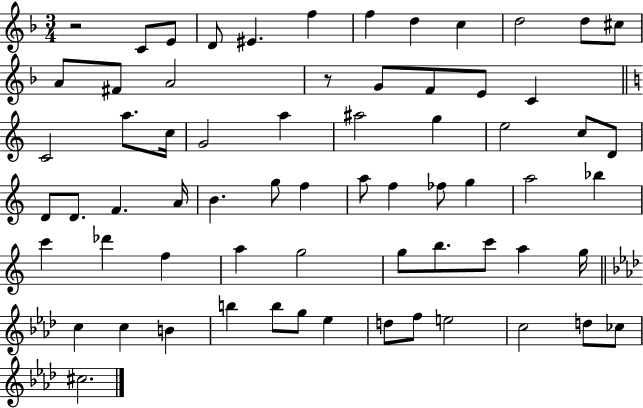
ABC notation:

X:1
T:
M:3/4
L:1/8
K:F
z4 C E | D ^E3 f2 | f2 d2 c2 | d4 d ^c |
A ^F A4 | z G F E C2 ||
K:Am
C4 a3/2 c/2 | G4 a2 | ^a4 g2 | e4 c D |
D D3/2 F3 A/2 | B3 g f2 | a f2 _f g2 | a4 _b2 |
c'2 _d'2 f2 | a2 g4 | g b3/2 c' a2 g/2 ||
K:Ab
c2 c2 =B2 | =b2 =b g e2 | =d f =e4 | c4 =d _c |
^c6 |]